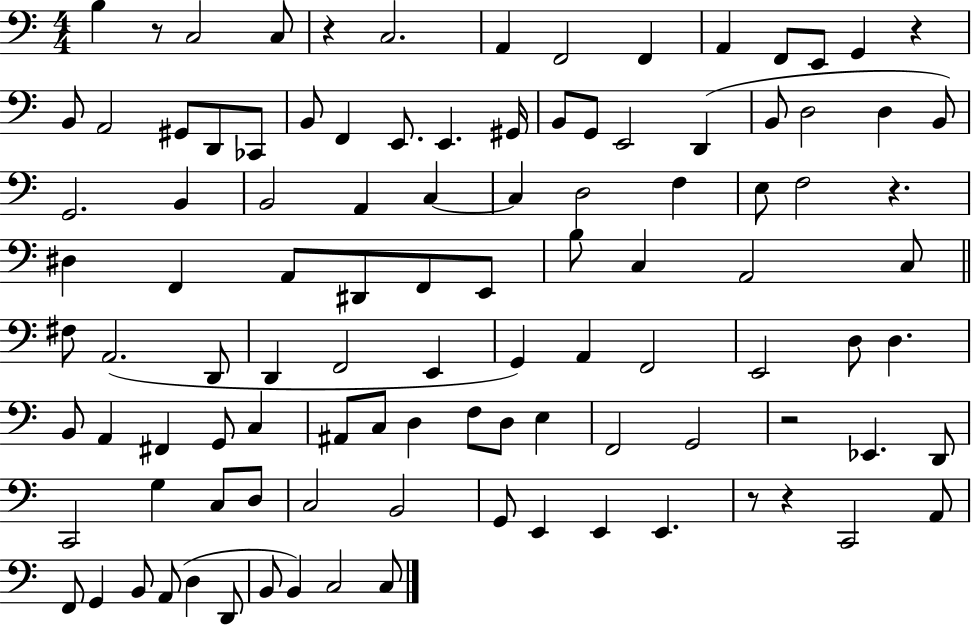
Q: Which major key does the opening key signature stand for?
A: C major